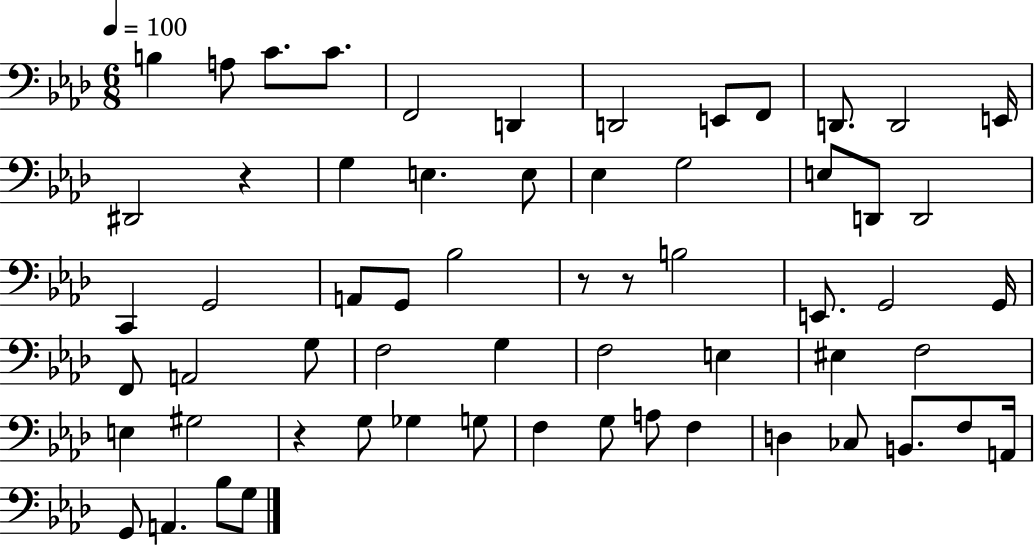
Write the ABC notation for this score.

X:1
T:
M:6/8
L:1/8
Q:1/4=100
K:Ab clef=bass
=B,2 =A, C3/2 C3/2 | F,,4 =D,,2 | =D,,4 =E,, F,, | =D,,3/2 =D,,4 =E,,/2 |
^D,,4 z2 | G,2 =E,3 =E, | E,2 G,4 | =E, =D,, =D,,4 |
C,,2 G,,4 | =A,, G,, B,4 | z z =B,4 | =E,,3/2 G,,4 G,,/2 |
F,, =A,,4 G, | F,4 G,2 | F,4 =E,2 | ^E,2 F,4 |
=E,2 ^G,4 | z2 G, _G,2 =G, | F,2 G, =A, F,2 | =D,2 _C, =B,,3/2 F, =A,,/2 |
G,, =A,,3 B, G, |]